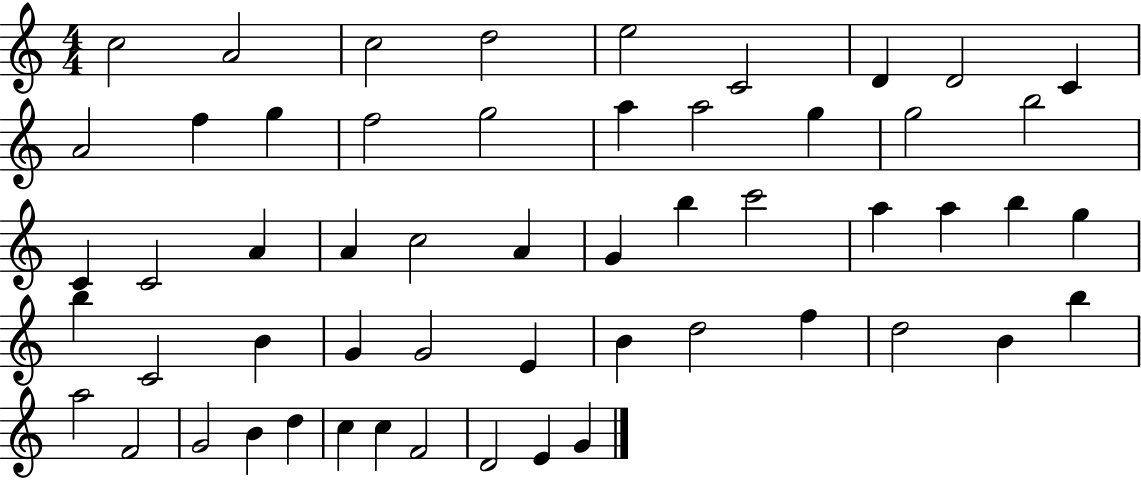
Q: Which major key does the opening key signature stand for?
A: C major